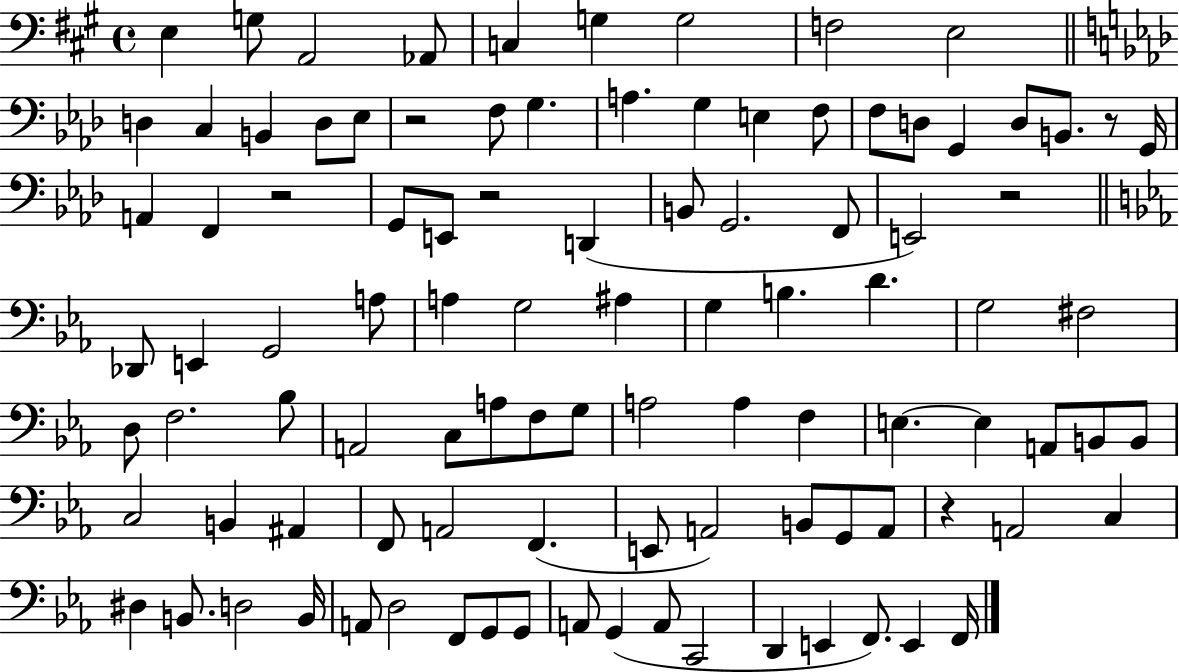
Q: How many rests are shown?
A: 6